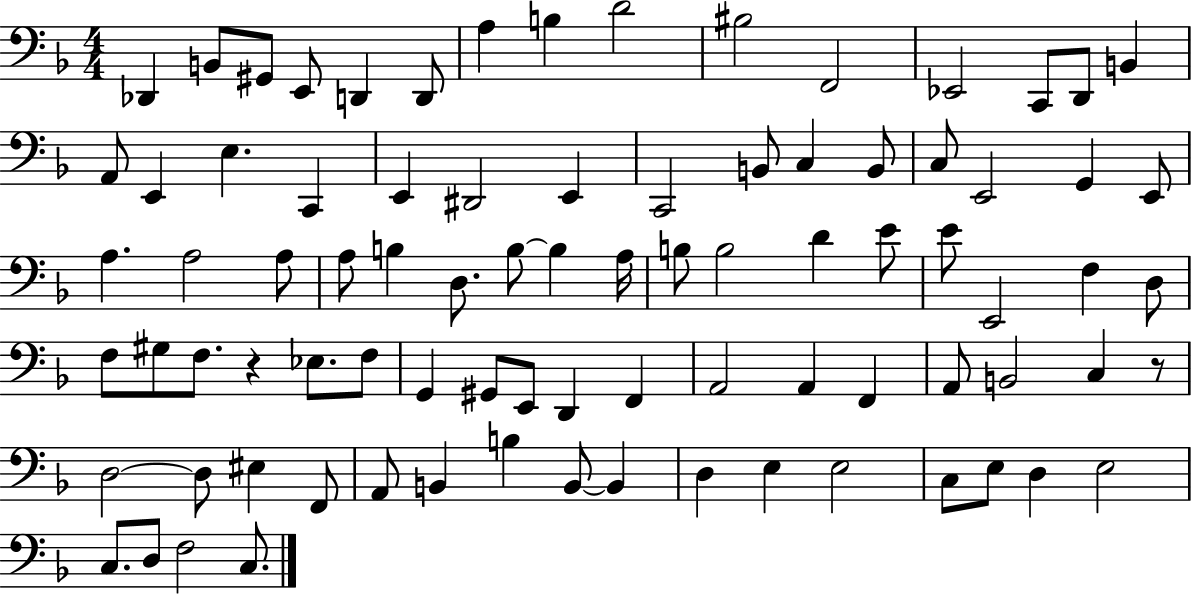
X:1
T:
M:4/4
L:1/8
K:F clef=bass
_D,,2 =B,, ^G,, E,, =D,,2 =D,, | A,2 =B,2 D4 | ^B,4 F,,4 | _E,,4 C,, D,, =B,,2 |
A,, E,,2 E,3 C,,2 | E,,2 ^D,,4 E,,2 | C,,4 =B,, C,2 =B,, | C, E,,4 G,,2 E,, |
A,3 A,4 A, | A, =B,2 D,3/2 =B,- =B,2 A,/2 | =B, =B,4 D2 E | E E,,4 F,2 D, |
F, ^G, F,3/2 z2 _E,3/2 F, | G,,2 ^G,, E,, D,,2 F,,2 | A,,4 A,,2 F,,2 | A,, =B,,4 C,2 z |
D,4- D, ^E,2 F,, | A,, =B,,2 =B,2 =B,,- =B,,2 | D,2 E,2 E,4 | C, E, D,2 E,4 |
C,3/2 D, F,4 C,3/2 |]